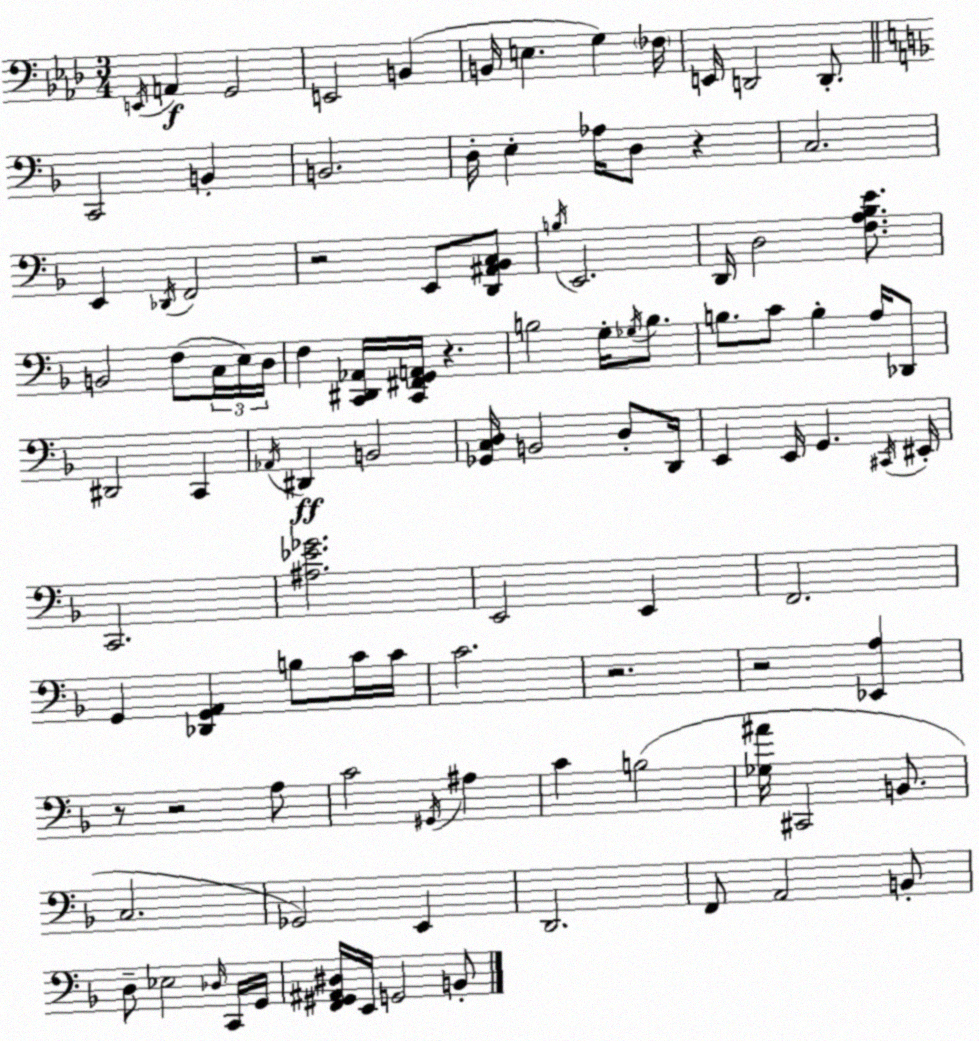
X:1
T:
M:3/4
L:1/8
K:Fm clef=bass
{/=E,,/2} !f!=A,,2 G,,4 | =E,,4 (=B,,2 | =B,,/2 =E,3 G,2) _F,/2 | =E,,/2 =D,,4 .=D,,3/2 ||
K:F clef=bass
C,,4 .=B,,2 | =B,,6 | .D,/2 .E,2 _A,/2 D, z2 | C,6 |
E,,2 {/_D,,/2} F,,4 | z4 E,, [D,,^A,,B,,C,] | {/=B,/2} E,,6 | D,,/2 D,4 [F,A,B,E]3/2 |
=B,,4 (F, (3C,/2 E,/2) D,/2 | F,2 [C,,^D,,_A,,]/2 [C,,^F,,G,,=A,,]/2 z3 | =B,4 .G,/2 {/_G,/2} =B,3/2 | =B,3/2 C .=B,2 A,/2 _D,, |
^D,,4 C,,2 | {/_A,,/2} !ff!^D,,2 =B,,4 | [_G,,C,D,]/2 =B,,4 .D, D,,/2 | E,,2 E,,/2 G,,3 {/^C,,/2} .^E,,/2 |
C,,6 | [^A,_E_G]6 | E,,4 E,,2 | F,,6 |
G,,2 [_D,,G,,A,,]2 =B, C/2 C/2 | C6 | z6 | z4 [_E,,A,]2 |
z z4 A, | C4 {/^G,,/2} ^A,2 | C2 (=B,4 | [_G,^A]/2 ^C,,4 =B,,3/2 |
C,6 | _G,,4) E,,2 | D,,6 | F,, A,,4 .=B,, |
!tenuto!D, _E,4 {_D,/2} C,,/2 G,,/2 | [F,,^G,,^A,,^D,]/2 E,,/2 =G,,4 .=B,, |]